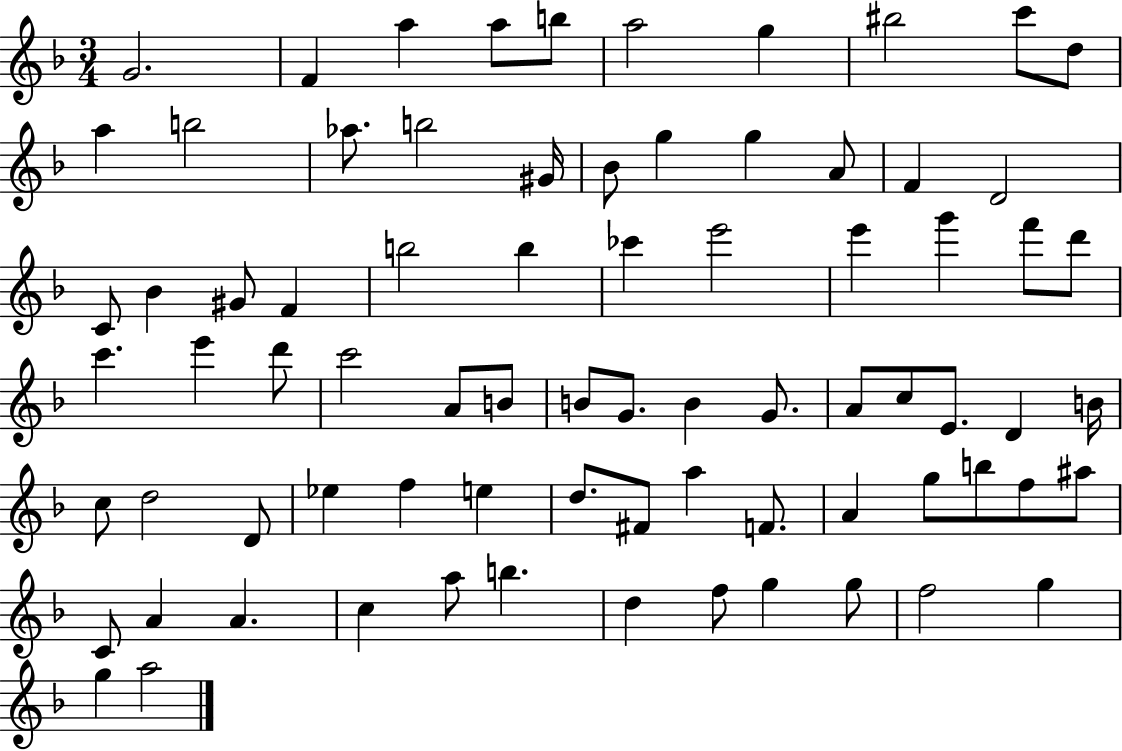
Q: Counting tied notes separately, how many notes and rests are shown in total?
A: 77